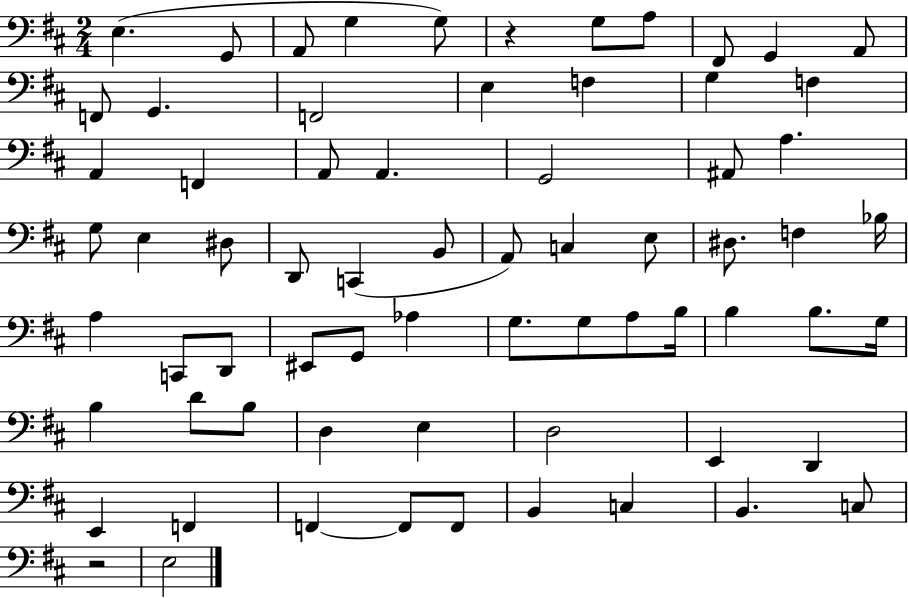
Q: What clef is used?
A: bass